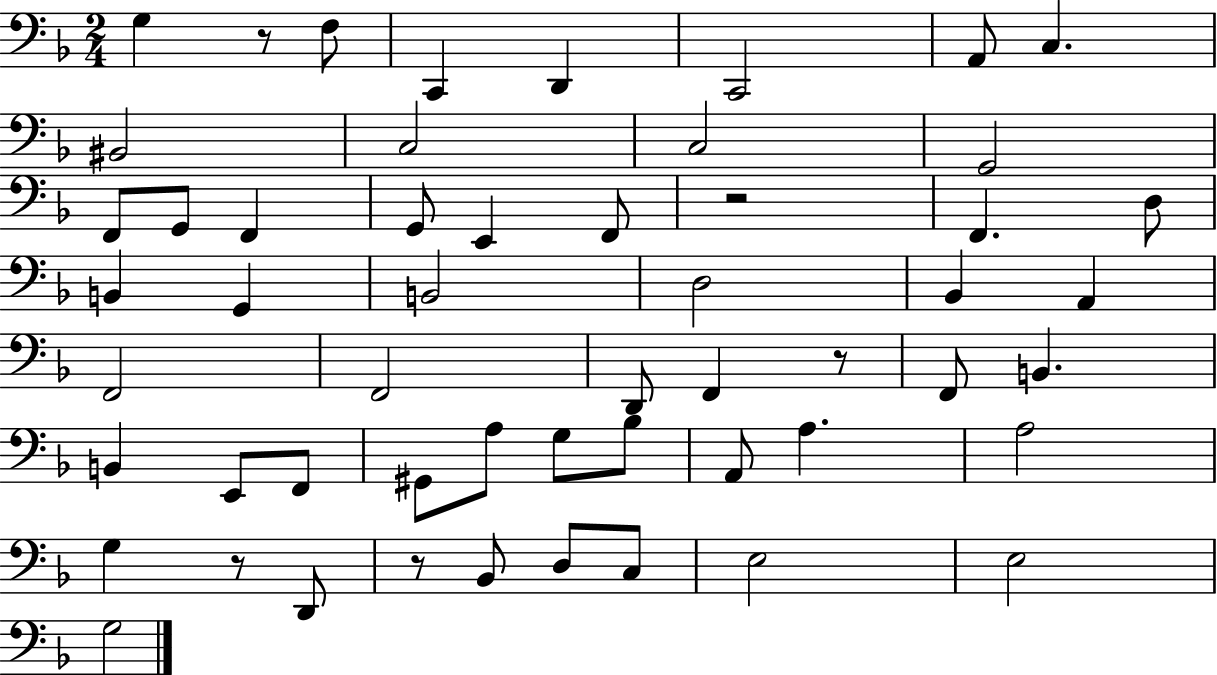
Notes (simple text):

G3/q R/e F3/e C2/q D2/q C2/h A2/e C3/q. B#2/h C3/h C3/h G2/h F2/e G2/e F2/q G2/e E2/q F2/e R/h F2/q. D3/e B2/q G2/q B2/h D3/h Bb2/q A2/q F2/h F2/h D2/e F2/q R/e F2/e B2/q. B2/q E2/e F2/e G#2/e A3/e G3/e Bb3/e A2/e A3/q. A3/h G3/q R/e D2/e R/e Bb2/e D3/e C3/e E3/h E3/h G3/h